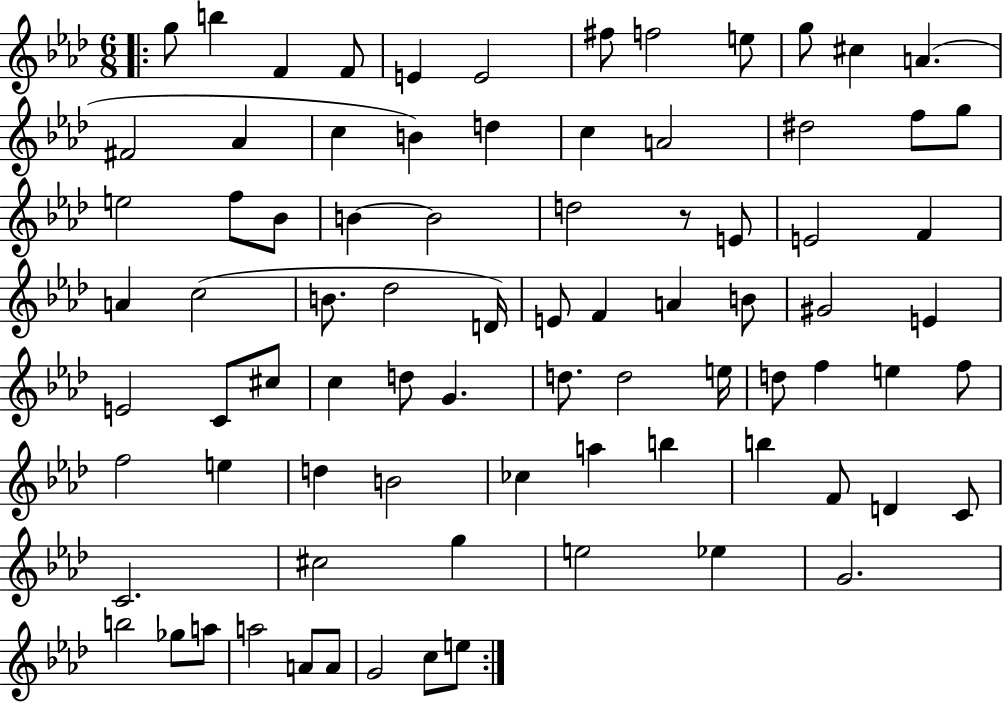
{
  \clef treble
  \numericTimeSignature
  \time 6/8
  \key aes \major
  \repeat volta 2 { \bar ".|:" g''8 b''4 f'4 f'8 | e'4 e'2 | fis''8 f''2 e''8 | g''8 cis''4 a'4.( | \break fis'2 aes'4 | c''4 b'4) d''4 | c''4 a'2 | dis''2 f''8 g''8 | \break e''2 f''8 bes'8 | b'4~ b'2 | d''2 r8 e'8 | e'2 f'4 | \break a'4 c''2( | b'8. des''2 d'16) | e'8 f'4 a'4 b'8 | gis'2 e'4 | \break e'2 c'8 cis''8 | c''4 d''8 g'4. | d''8. d''2 e''16 | d''8 f''4 e''4 f''8 | \break f''2 e''4 | d''4 b'2 | ces''4 a''4 b''4 | b''4 f'8 d'4 c'8 | \break c'2. | cis''2 g''4 | e''2 ees''4 | g'2. | \break b''2 ges''8 a''8 | a''2 a'8 a'8 | g'2 c''8 e''8 | }
}